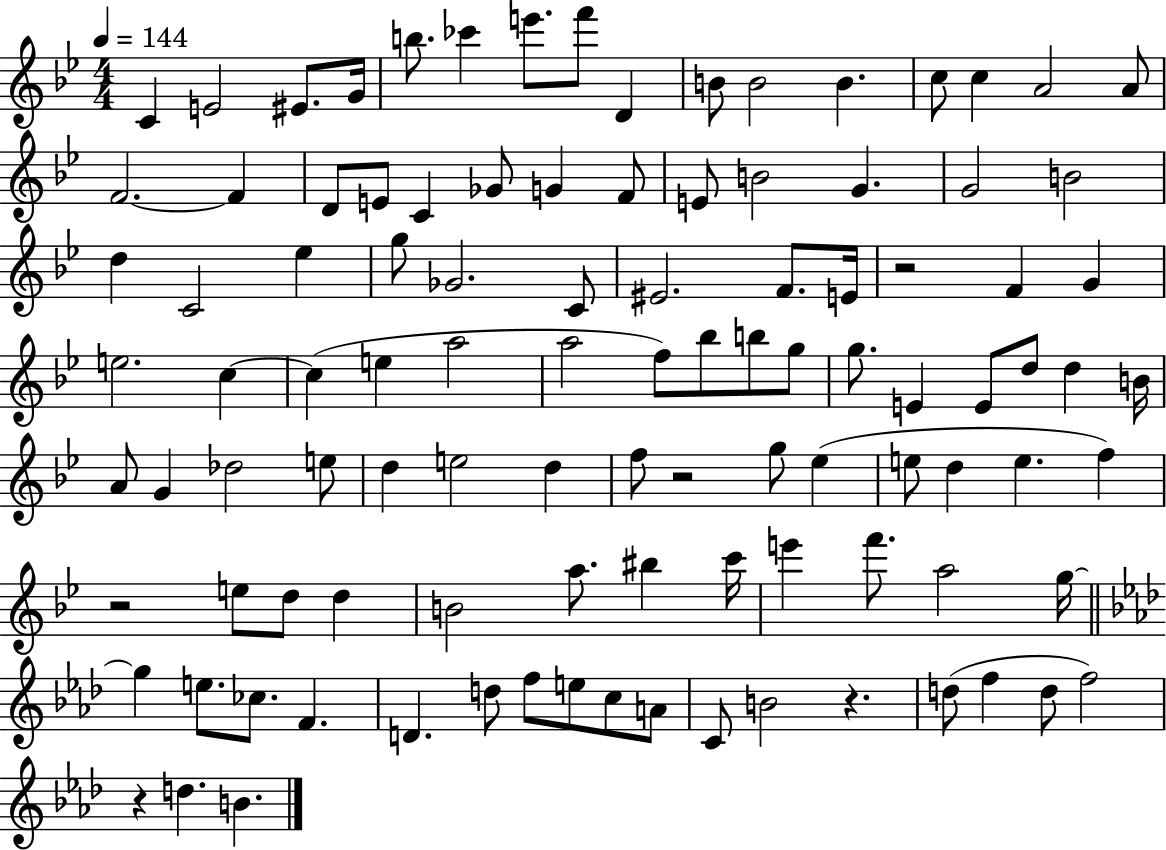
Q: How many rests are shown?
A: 5